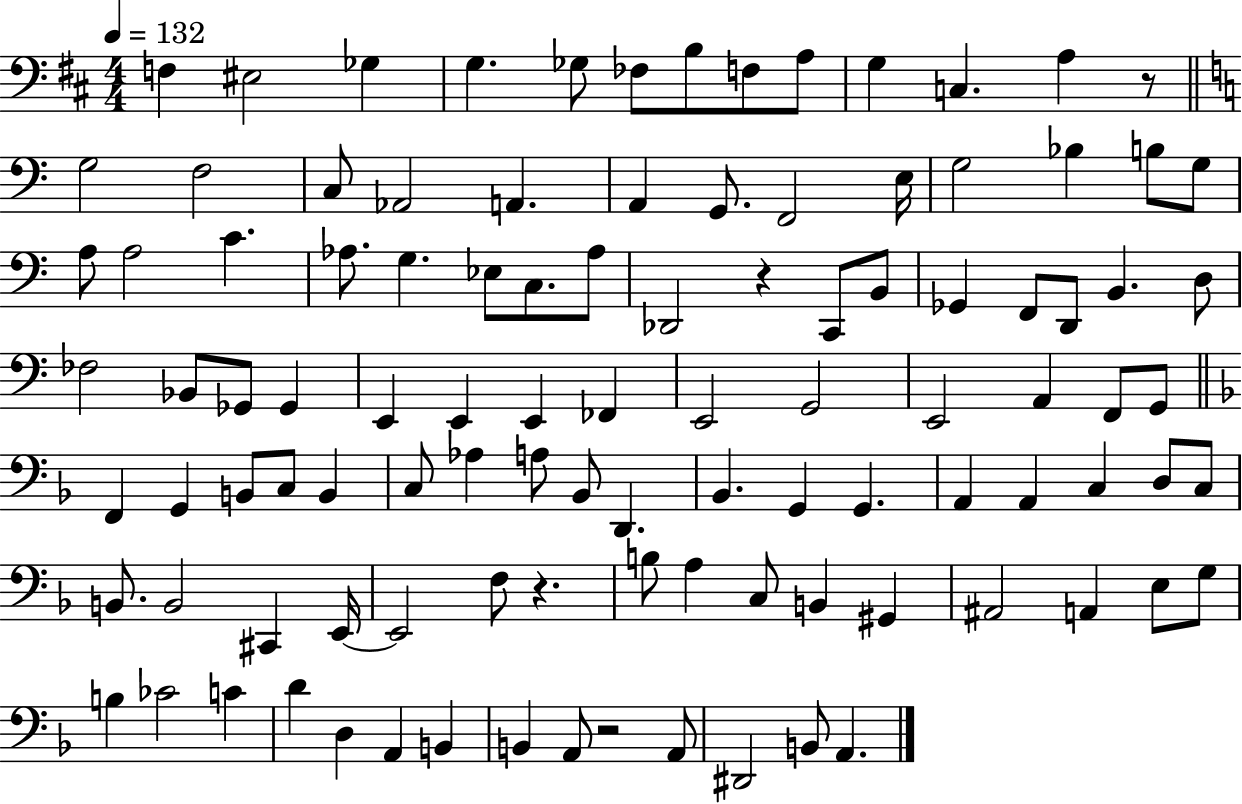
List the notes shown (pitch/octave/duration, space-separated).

F3/q E#3/h Gb3/q G3/q. Gb3/e Fb3/e B3/e F3/e A3/e G3/q C3/q. A3/q R/e G3/h F3/h C3/e Ab2/h A2/q. A2/q G2/e. F2/h E3/s G3/h Bb3/q B3/e G3/e A3/e A3/h C4/q. Ab3/e. G3/q. Eb3/e C3/e. Ab3/e Db2/h R/q C2/e B2/e Gb2/q F2/e D2/e B2/q. D3/e Fb3/h Bb2/e Gb2/e Gb2/q E2/q E2/q E2/q Fb2/q E2/h G2/h E2/h A2/q F2/e G2/e F2/q G2/q B2/e C3/e B2/q C3/e Ab3/q A3/e Bb2/e D2/q. Bb2/q. G2/q G2/q. A2/q A2/q C3/q D3/e C3/e B2/e. B2/h C#2/q E2/s E2/h F3/e R/q. B3/e A3/q C3/e B2/q G#2/q A#2/h A2/q E3/e G3/e B3/q Cb4/h C4/q D4/q D3/q A2/q B2/q B2/q A2/e R/h A2/e D#2/h B2/e A2/q.